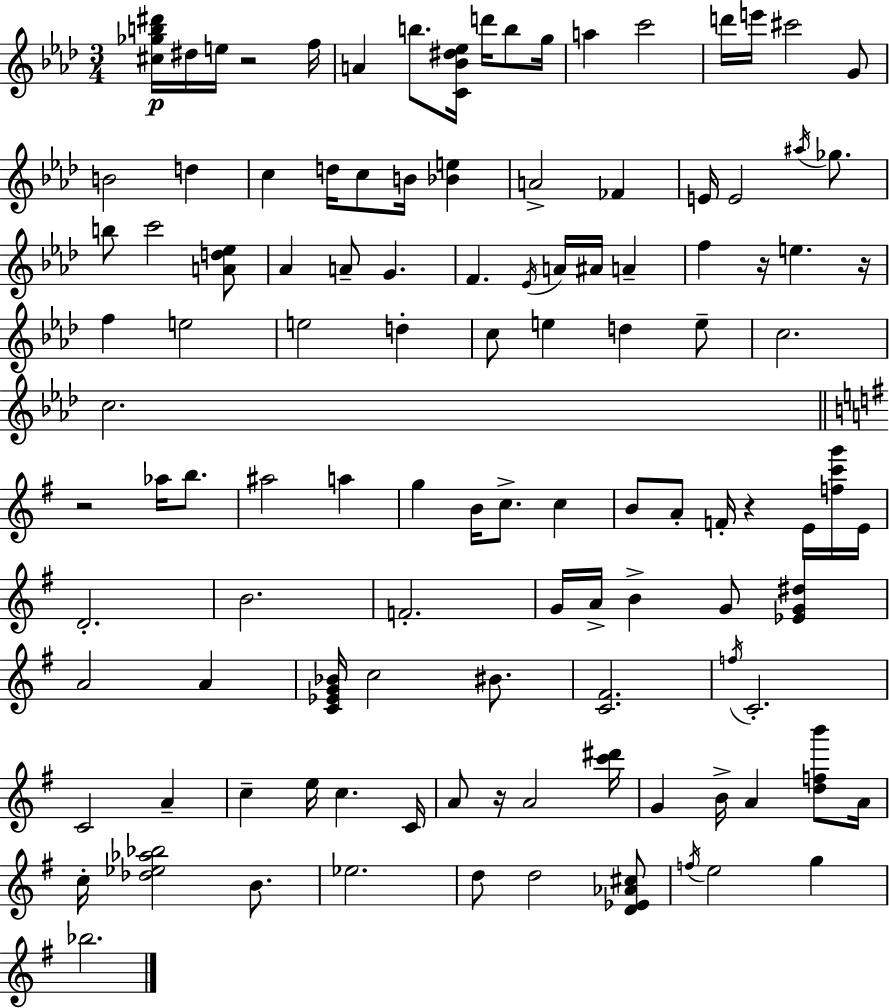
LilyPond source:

{
  \clef treble
  \numericTimeSignature
  \time 3/4
  \key f \minor
  <cis'' ges'' b'' dis'''>16\p dis''16 e''16 r2 f''16 | a'4 b''8. <c' bes' dis'' ees''>16 d'''16 b''8 g''16 | a''4 c'''2 | d'''16 e'''16 cis'''2 g'8 | \break b'2 d''4 | c''4 d''16 c''8 b'16 <bes' e''>4 | a'2-> fes'4 | e'16 e'2 \acciaccatura { ais''16 } ges''8. | \break b''8 c'''2 <a' d'' ees''>8 | aes'4 a'8-- g'4. | f'4. \acciaccatura { ees'16 } a'16 ais'16 a'4-- | f''4 r16 e''4. r16 | \break f''4 e''2 | e''2 d''4-. | c''8 e''4 d''4 e''8-- | c''2. | \break c''2. | \bar "||" \break \key e \minor r2 aes''16 b''8. | ais''2 a''4 | g''4 b'16 c''8.-> c''4 | b'8 a'8-. f'16-. r4 e'16 <f'' c''' g'''>16 e'16 | \break d'2.-. | b'2. | f'2.-. | g'16 a'16-> b'4-> g'8 <ees' g' dis''>4 | \break a'2 a'4 | <c' ees' g' bes'>16 c''2 bis'8. | <c' fis'>2. | \acciaccatura { f''16 } c'2.-. | \break c'2 a'4-- | c''4-- e''16 c''4. c'16 | a'8 r16 a'2 <c''' dis'''>16 | g'4 b'16-> a'4 <d'' f'' b'''>8 a'16 | \break c''16-. <des'' ees'' aes'' bes''>2 b'8. | ees''2. | d''8 d''2 <d' ees' aes' cis''>8 | \acciaccatura { f''16 } e''2 g''4 | \break bes''2. | \bar "|."
}